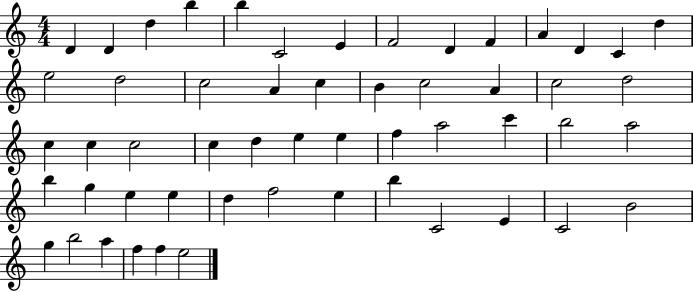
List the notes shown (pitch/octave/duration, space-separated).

D4/q D4/q D5/q B5/q B5/q C4/h E4/q F4/h D4/q F4/q A4/q D4/q C4/q D5/q E5/h D5/h C5/h A4/q C5/q B4/q C5/h A4/q C5/h D5/h C5/q C5/q C5/h C5/q D5/q E5/q E5/q F5/q A5/h C6/q B5/h A5/h B5/q G5/q E5/q E5/q D5/q F5/h E5/q B5/q C4/h E4/q C4/h B4/h G5/q B5/h A5/q F5/q F5/q E5/h